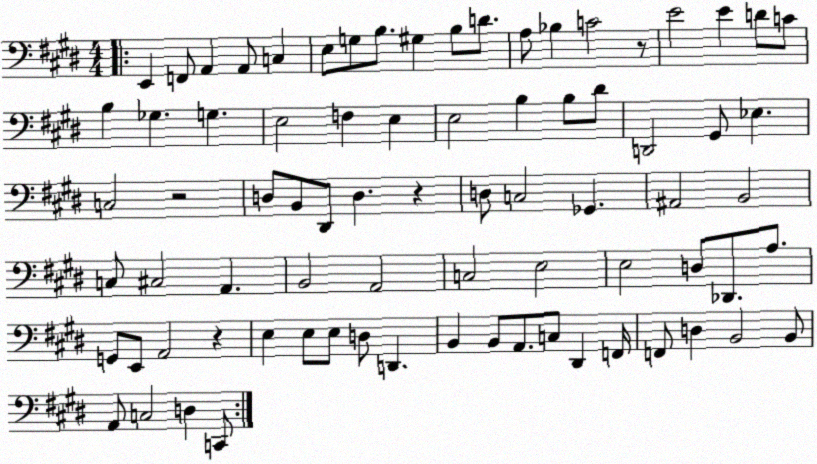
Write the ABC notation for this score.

X:1
T:
M:4/4
L:1/8
K:E clef=bass
|: E,,2 =F,, A,,2 A,, =C,2 | E, =G, B,3/2 ^G,2 B, =D3/2 | A, _B,2 =C4 z | E4 E2 =D =C |
B,2 _G,3 =G,3 | E,4 =F,2 E,2 | E,4 B,2 B, D | =D,,4 G,, _E,3 |
=C,4 z4 | =D, B,, ^D,, =D,3 z2 | =D, =C,4 _G,,3 | ^A,,4 B,,4 |
=C, ^C,4 A,,3 | B,,4 A,,4 | =C,4 E,4 | E,4 =D, _D,,3/2 A,3/2 |
=G,, E,, A,,4 z2 | E,2 E, E, =D, =D,,3 | B,,2 B,, A,,3/2 =C, D,,2 =F,,/2 | =F,, =D,2 B,,4 B,, |
A,, =C,4 =D,2 =C,, :|